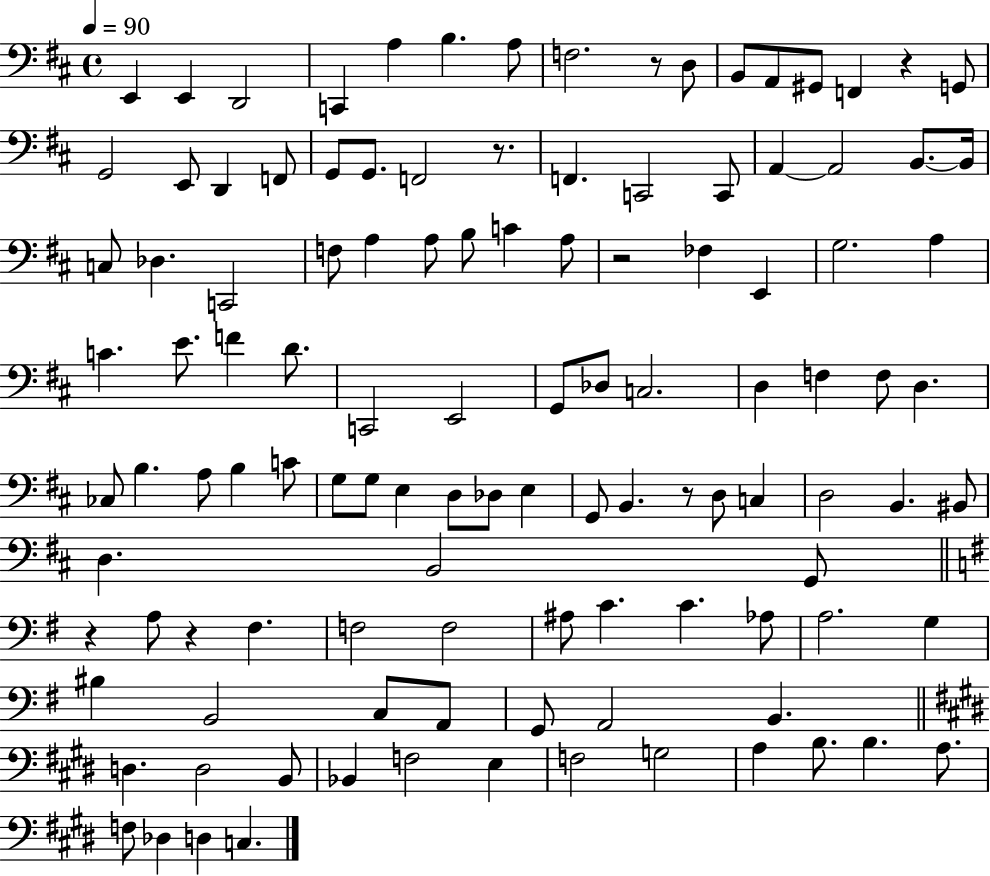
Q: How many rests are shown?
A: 7